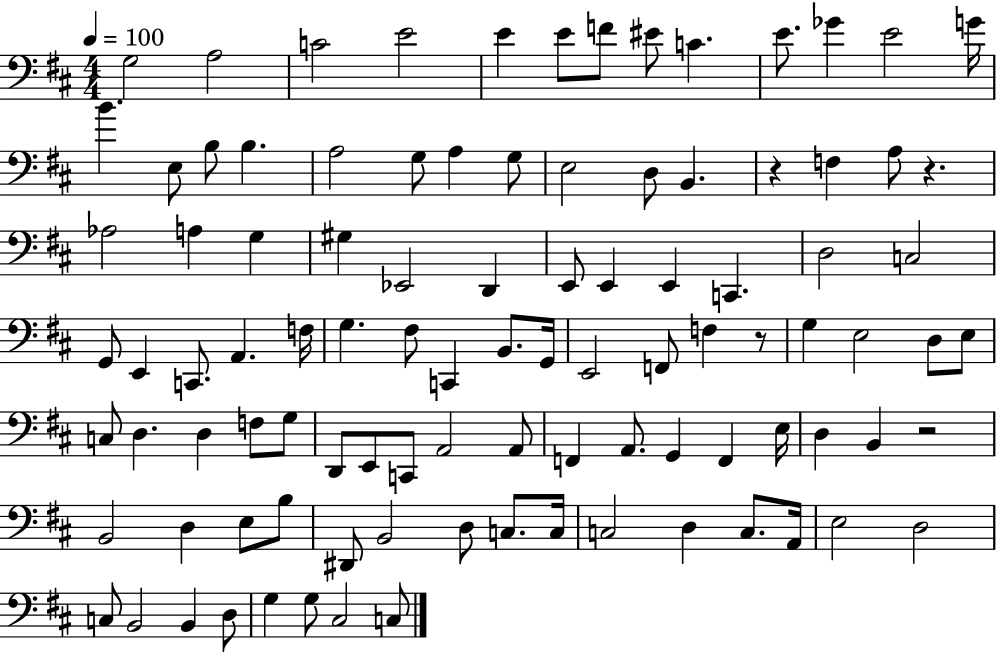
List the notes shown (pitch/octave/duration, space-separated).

G3/h A3/h C4/h E4/h E4/q E4/e F4/e E#4/e C4/q. E4/e. Gb4/q E4/h G4/s B4/q. E3/e B3/e B3/q. A3/h G3/e A3/q G3/e E3/h D3/e B2/q. R/q F3/q A3/e R/q. Ab3/h A3/q G3/q G#3/q Eb2/h D2/q E2/e E2/q E2/q C2/q. D3/h C3/h G2/e E2/q C2/e. A2/q. F3/s G3/q. F#3/e C2/q B2/e. G2/s E2/h F2/e F3/q R/e G3/q E3/h D3/e E3/e C3/e D3/q. D3/q F3/e G3/e D2/e E2/e C2/e A2/h A2/e F2/q A2/e. G2/q F2/q E3/s D3/q B2/q R/h B2/h D3/q E3/e B3/e D#2/e B2/h D3/e C3/e. C3/s C3/h D3/q C3/e. A2/s E3/h D3/h C3/e B2/h B2/q D3/e G3/q G3/e C#3/h C3/e